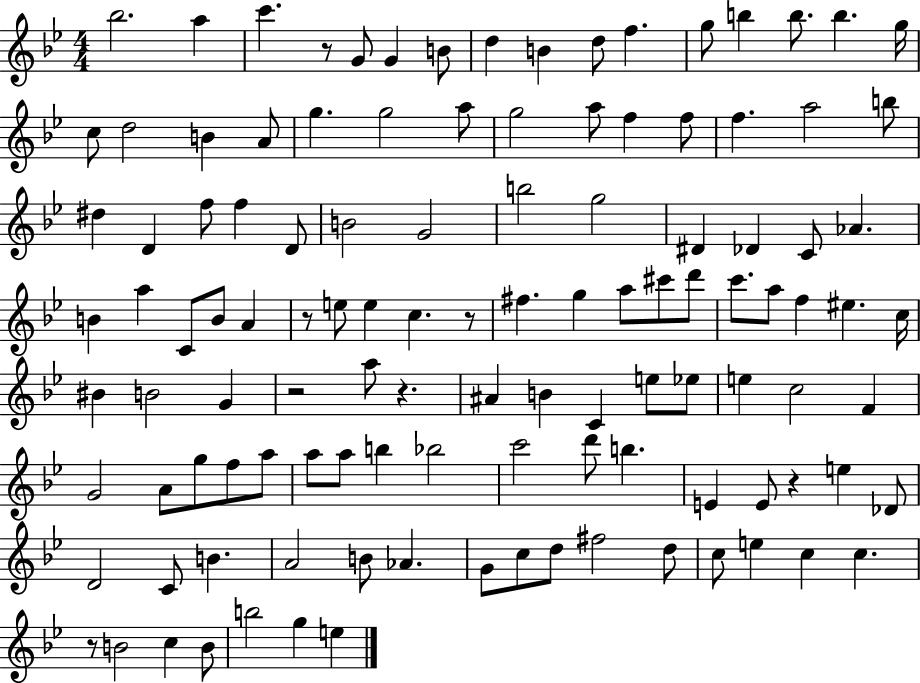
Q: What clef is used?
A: treble